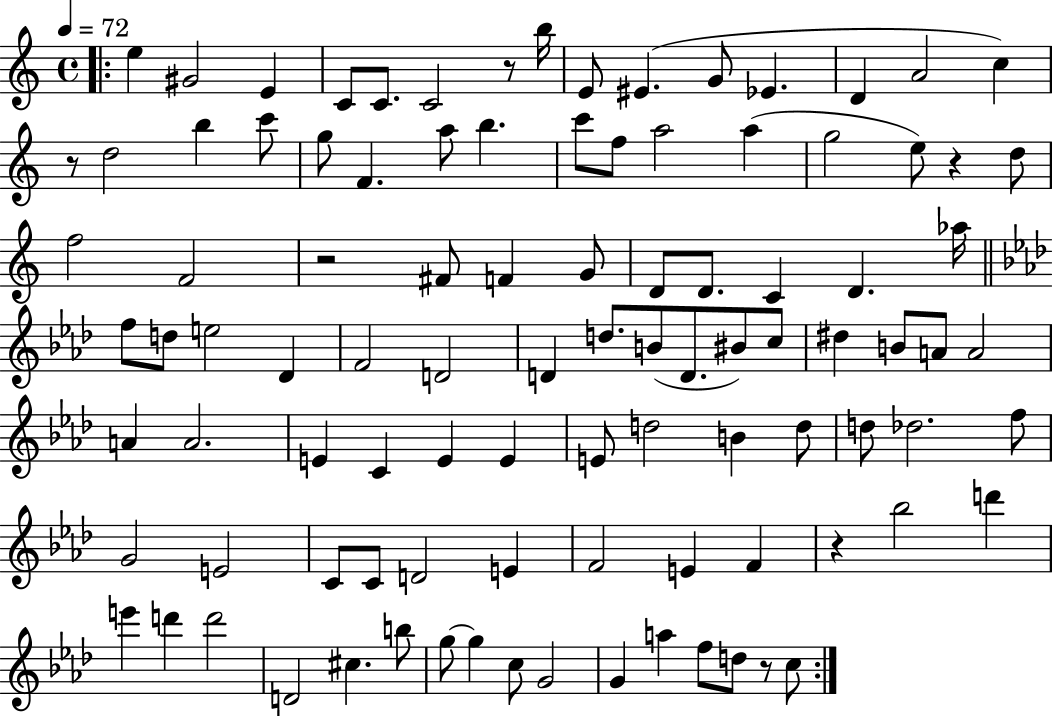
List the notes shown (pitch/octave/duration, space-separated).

E5/q G#4/h E4/q C4/e C4/e. C4/h R/e B5/s E4/e E#4/q. G4/e Eb4/q. D4/q A4/h C5/q R/e D5/h B5/q C6/e G5/e F4/q. A5/e B5/q. C6/e F5/e A5/h A5/q G5/h E5/e R/q D5/e F5/h F4/h R/h F#4/e F4/q G4/e D4/e D4/e. C4/q D4/q. Ab5/s F5/e D5/e E5/h Db4/q F4/h D4/h D4/q D5/e. B4/e D4/e. B#4/e C5/e D#5/q B4/e A4/e A4/h A4/q A4/h. E4/q C4/q E4/q E4/q E4/e D5/h B4/q D5/e D5/e Db5/h. F5/e G4/h E4/h C4/e C4/e D4/h E4/q F4/h E4/q F4/q R/q Bb5/h D6/q E6/q D6/q D6/h D4/h C#5/q. B5/e G5/e G5/q C5/e G4/h G4/q A5/q F5/e D5/e R/e C5/e